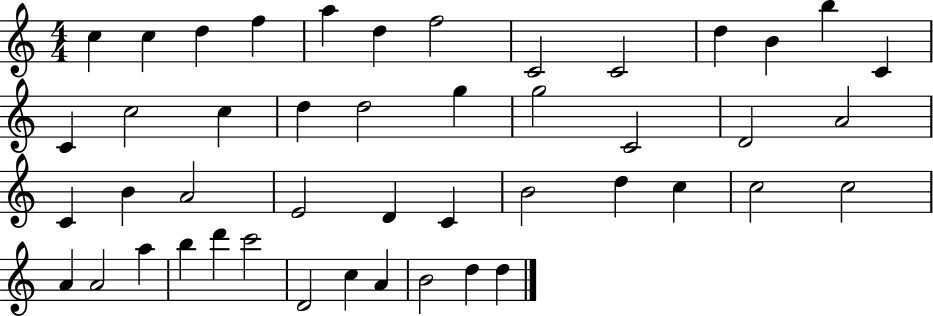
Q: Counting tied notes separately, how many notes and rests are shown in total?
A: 46